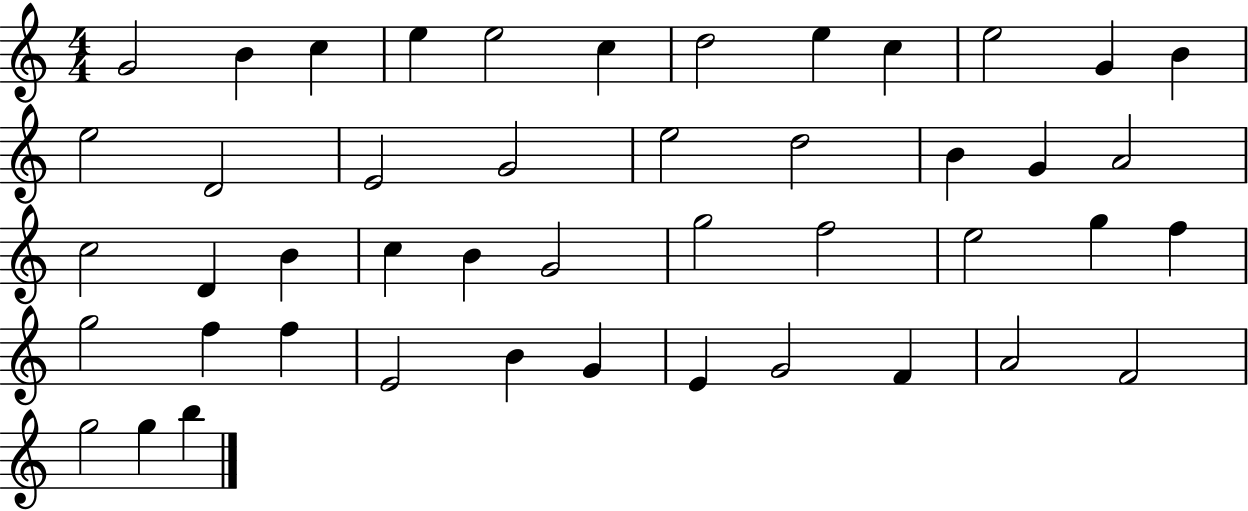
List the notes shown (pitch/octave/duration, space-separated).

G4/h B4/q C5/q E5/q E5/h C5/q D5/h E5/q C5/q E5/h G4/q B4/q E5/h D4/h E4/h G4/h E5/h D5/h B4/q G4/q A4/h C5/h D4/q B4/q C5/q B4/q G4/h G5/h F5/h E5/h G5/q F5/q G5/h F5/q F5/q E4/h B4/q G4/q E4/q G4/h F4/q A4/h F4/h G5/h G5/q B5/q